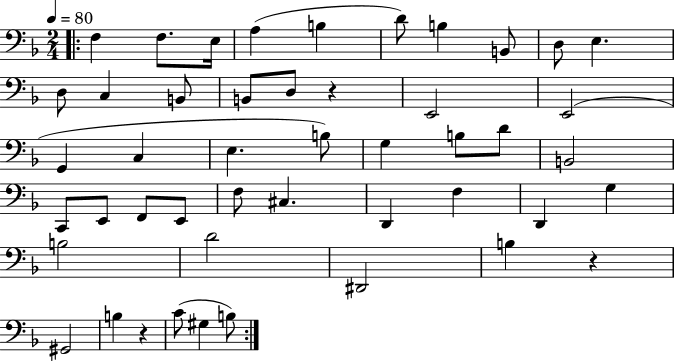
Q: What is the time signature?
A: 2/4